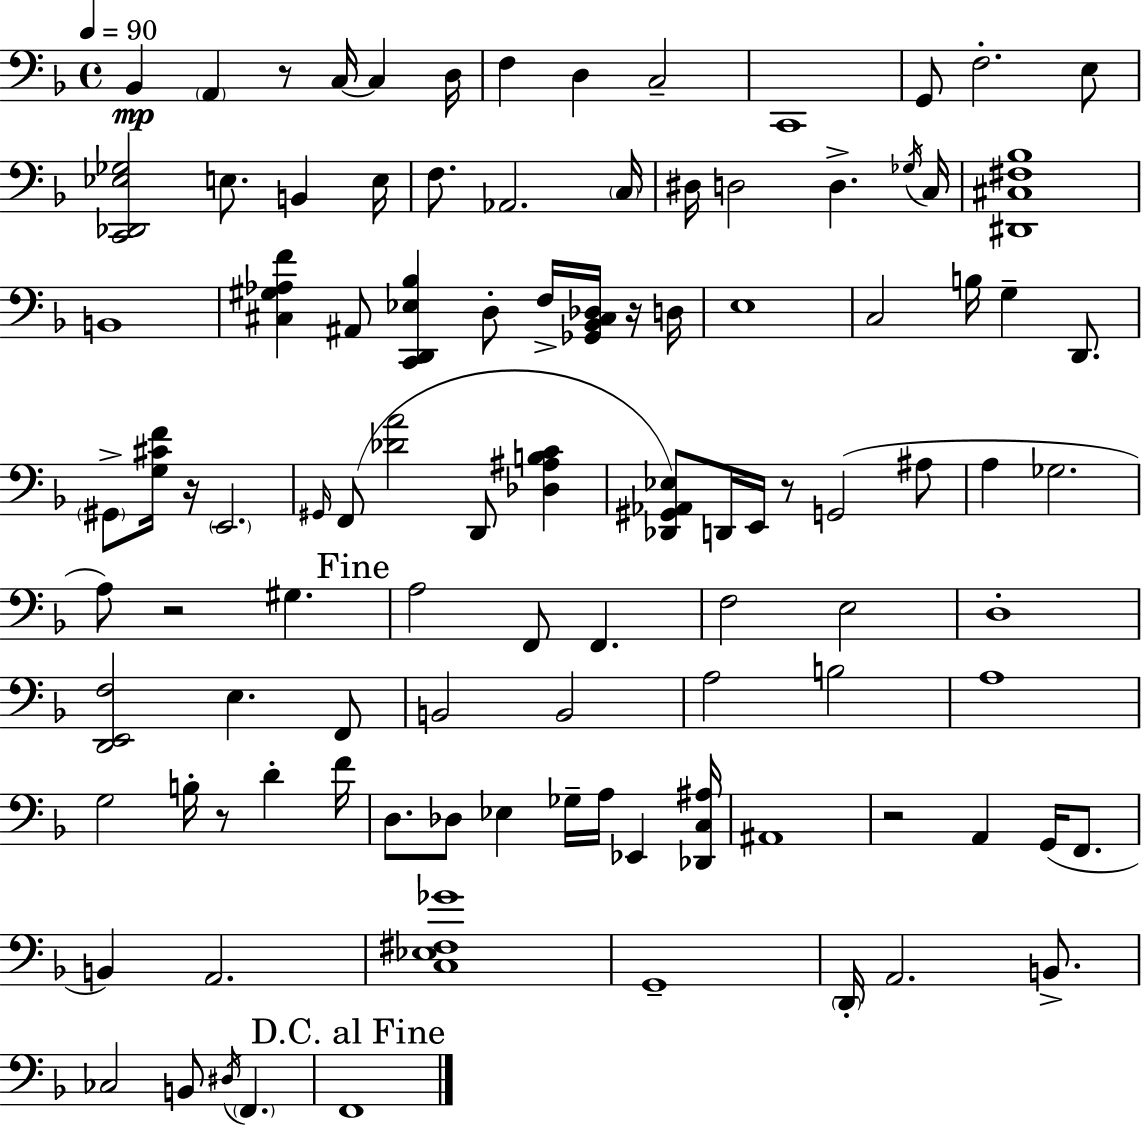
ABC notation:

X:1
T:
M:C
L:1/8
Q:1/4=90
K:F clef=bass
!mp!B,,2 A,,2 z C,/2- C,2 D,/2 | F,2 D,2 !tenuto!C,4 | C,,8 | G,, .F,6 E, |
[C,,_D,,_E,_G,]4 =E,3/2 =B,,2 =E,/2 | F,3/2 _A,,6 C,/2 | ^D,/2 =D,4 !accent!=D,3 {/_G,/2} C,/2 | [^D,,^C,^F,B,]8 |
=B,,8 | [^C,^G,_A,F]2 ^A,, [=C,,D,,_E,B,]2 .D, !accent!F,/2 [_G,,B,,^C,_D,]/2 z/2 =D,/2 | E,8 | C,4 =B,/2 !tenuto!G,2 D,,3/2 |
!accent!^G,, [=G,^CF]/2 z/2 E,,6 | {^G,,/2} (F,, [_DA]4 =D,, [_D,^A,=B,C]2 | [_D,,^G,,_A,,_E,]) =D,,/2 =E,,/2 z (=G,,4 ^A, | A,2 _G,6 |
A,) z4 ^G,3 "^Fine"| A,4 F,, F,,3 | F,4 E,4 | .D,8 |
[D,,E,,F,]4 E,3 F,, | =B,,4 =B,,4 | A,4 =B,4 | A,8 |
G,4 .=B,/2 z .D2 F/2 | D,3/2 _D, _E,2 !tenuto!_G,/2 A,/2 _E,,2 [_D,,C,^A,]/2 | ^A,,8 | z4 A,,2 (G,,/2 F,,3/2 |
=B,,2) A,,6 | [C,_E,^F,_G]8 | !tenuto!G,,8 | .D,,/2 A,,6 !accent!=B,,3/2 |
_C,4 =B,, {/^D,/2} F,,3 | F,,8 "^D.C. al Fine"|]